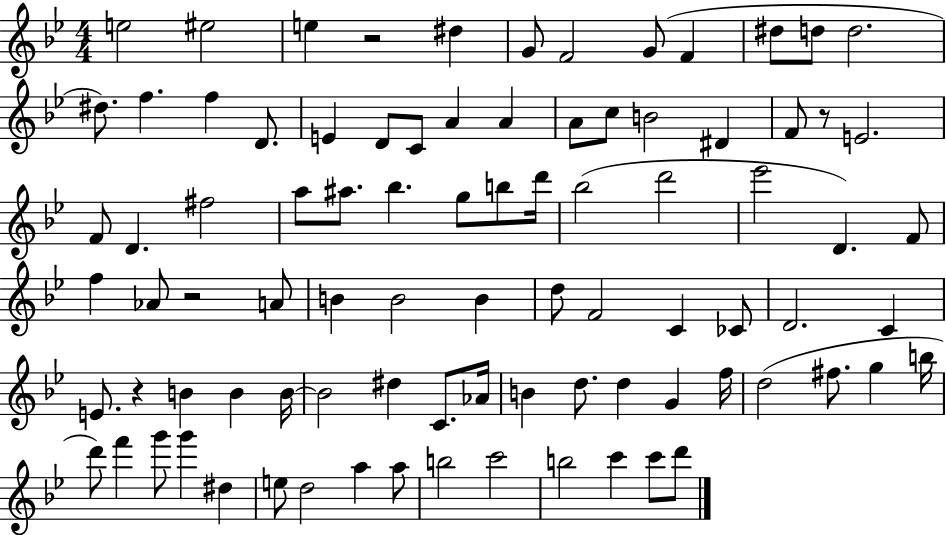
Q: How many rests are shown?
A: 4